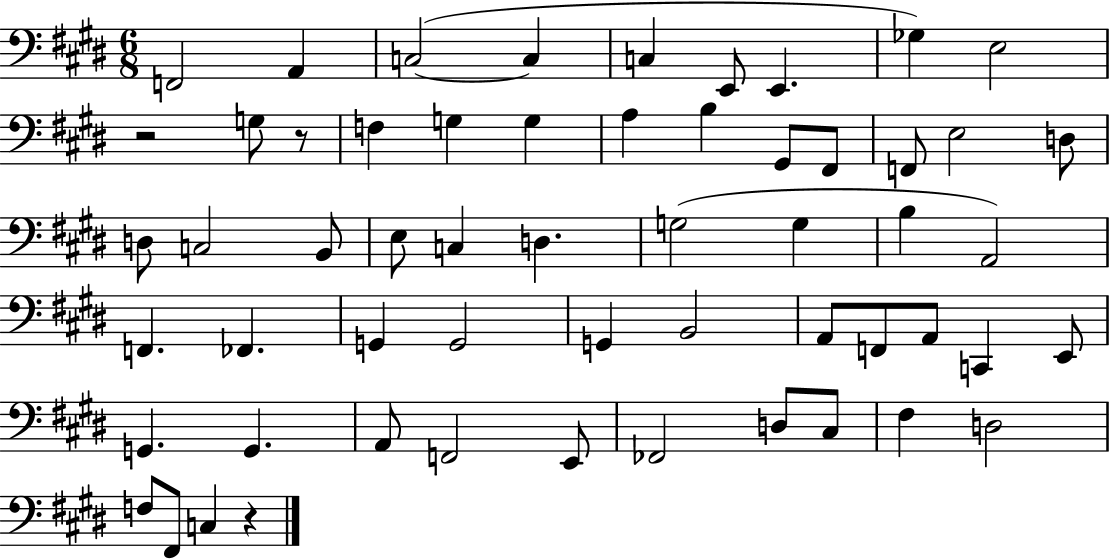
F2/h A2/q C3/h C3/q C3/q E2/e E2/q. Gb3/q E3/h R/h G3/e R/e F3/q G3/q G3/q A3/q B3/q G#2/e F#2/e F2/e E3/h D3/e D3/e C3/h B2/e E3/e C3/q D3/q. G3/h G3/q B3/q A2/h F2/q. Fb2/q. G2/q G2/h G2/q B2/h A2/e F2/e A2/e C2/q E2/e G2/q. G2/q. A2/e F2/h E2/e Fb2/h D3/e C#3/e F#3/q D3/h F3/e F#2/e C3/q R/q